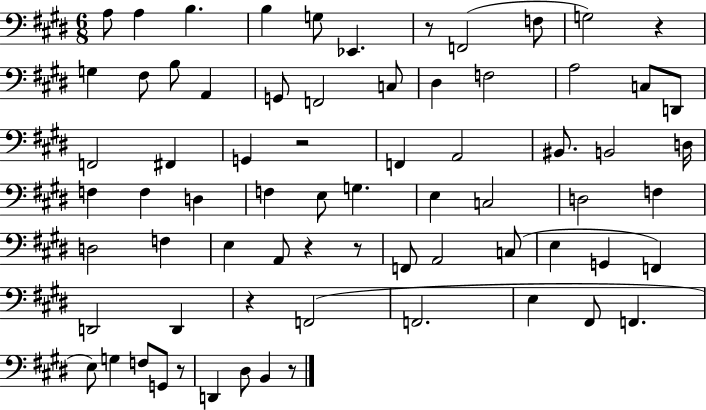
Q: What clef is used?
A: bass